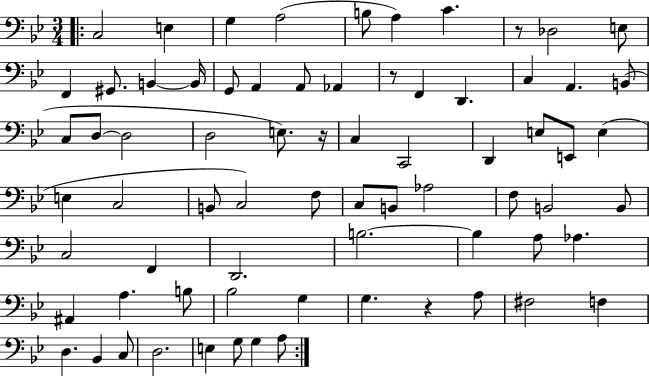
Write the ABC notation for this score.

X:1
T:
M:3/4
L:1/8
K:Bb clef=bass
|: C,4 =E,2 | G,2 (A,4 | =B, A,2) C3 | z _D,4 =E, |
F,,2 ^G,,3/2 =B,,2- =B,,/2 | G,, A,,2 A,, _A,,2 | z F,,2 D,,3 | C,2 A,,3 (=B,, |
C, D,- D,4 | D,4 =E,3/2) z/2 | C,2 C,,4 | D,,2 =E, =E,, (=E,2 |
=E,2 C,4 | =B,, C,4) F, | C, =B,, _A,4 | F, =B,,4 =B,, |
C,4 F,,2 | D,,6 | =B,6- | =B,2 A, _A,3 |
^A,,2 =A,3 =B, | B,4 G,2 | G,3 z2 A, | ^F,4 =F,2 |
D,3 B,,2 C, | D,6 | =E,2 G, G,2 A, :|